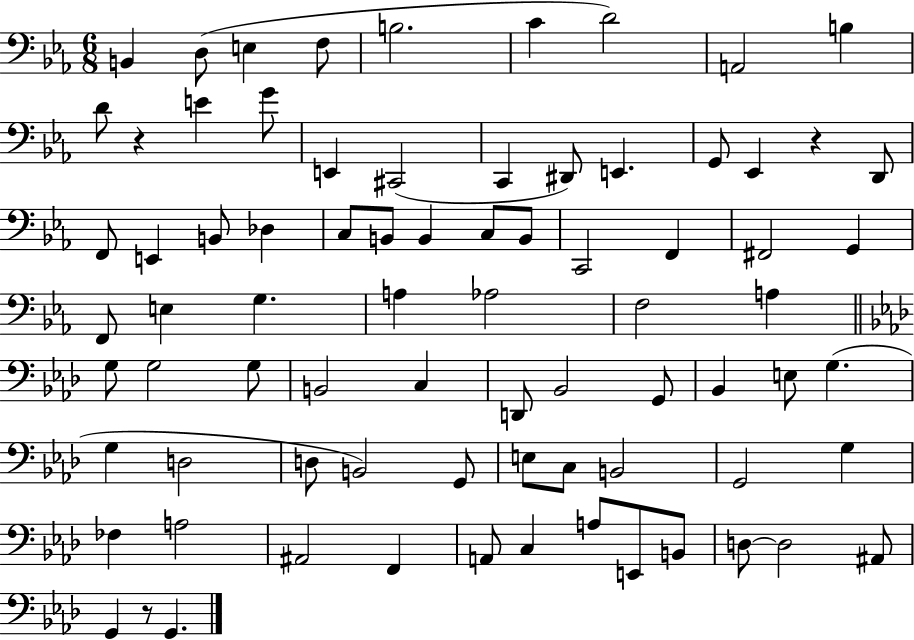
{
  \clef bass
  \numericTimeSignature
  \time 6/8
  \key ees \major
  b,4 d8( e4 f8 | b2. | c'4 d'2) | a,2 b4 | \break d'8 r4 e'4 g'8 | e,4 cis,2( | c,4 dis,8) e,4. | g,8 ees,4 r4 d,8 | \break f,8 e,4 b,8 des4 | c8 b,8 b,4 c8 b,8 | c,2 f,4 | fis,2 g,4 | \break f,8 e4 g4. | a4 aes2 | f2 a4 | \bar "||" \break \key aes \major g8 g2 g8 | b,2 c4 | d,8 bes,2 g,8 | bes,4 e8 g4.( | \break g4 d2 | d8 b,2) g,8 | e8 c8 b,2 | g,2 g4 | \break fes4 a2 | ais,2 f,4 | a,8 c4 a8 e,8 b,8 | d8~ d2 ais,8 | \break g,4 r8 g,4. | \bar "|."
}